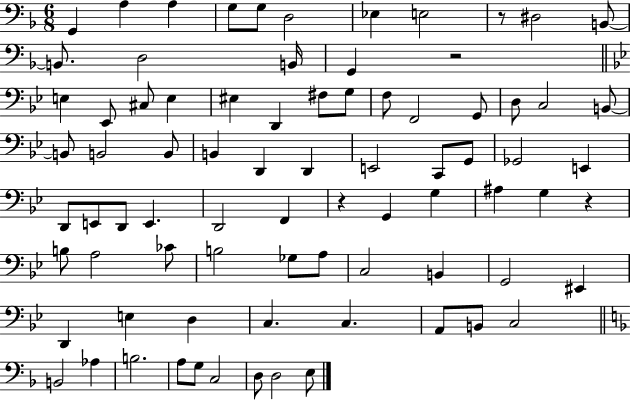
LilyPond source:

{
  \clef bass
  \numericTimeSignature
  \time 6/8
  \key f \major
  g,4 a4 a4 | g8 g8 d2 | ees4 e2 | r8 dis2 b,8~ | \break b,8. d2 b,16 | g,4 r2 | \bar "||" \break \key bes \major e4 ees,8 cis8 e4 | eis4 d,4 fis8 g8 | f8 f,2 g,8 | d8 c2 b,8~ | \break b,8 b,2 b,8 | b,4 d,4 d,4 | e,2 c,8 g,8 | ges,2 e,4 | \break d,8 e,8 d,8 e,4. | d,2 f,4 | r4 g,4 g4 | ais4 g4 r4 | \break b8 a2 ces'8 | b2 ges8 a8 | c2 b,4 | g,2 eis,4 | \break d,4 e4 d4 | c4. c4. | a,8 b,8 c2 | \bar "||" \break \key f \major b,2 aes4 | b2. | a8 g8 c2 | d8 d2 e8 | \break \bar "|."
}